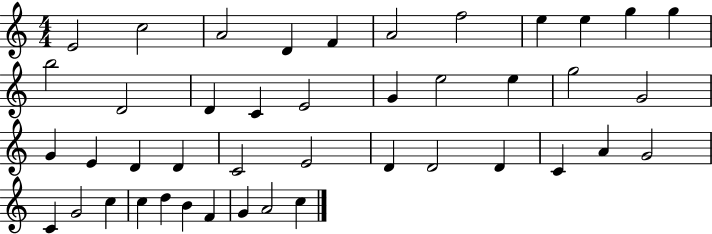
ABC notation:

X:1
T:
M:4/4
L:1/8
K:C
E4 c4 | A4 D2 F2 | A4 f4 | e2 e2 g2 g2 |
b4 D4 | D2 C2 E4 | G2 e4 e2 | g4 G4 |
G2 E2 D2 D2 | C4 E4 | D2 D4 D2 | C2 A2 G4 |
C2 G4 c2 | c2 d2 B2 F2 | G2 A4 c2 |]